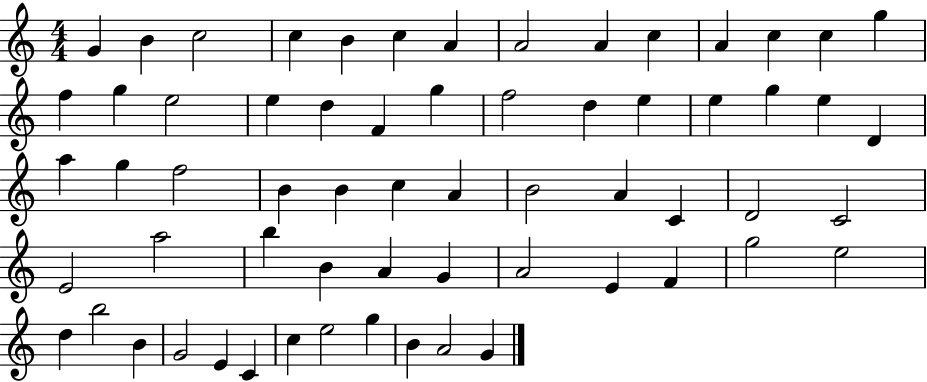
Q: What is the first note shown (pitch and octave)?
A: G4